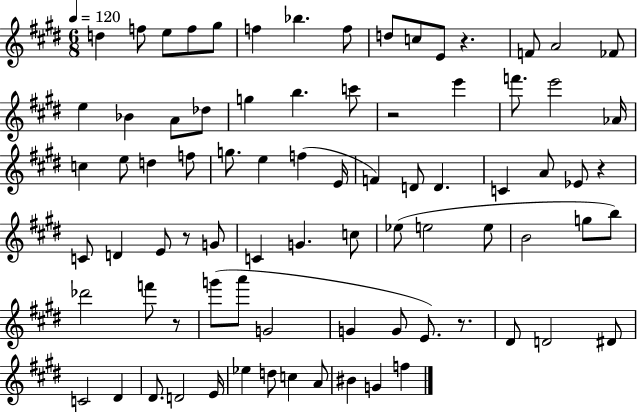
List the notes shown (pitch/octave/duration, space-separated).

D5/q F5/e E5/e F5/e G#5/e F5/q Bb5/q. F5/e D5/e C5/e E4/e R/q. F4/e A4/h Fb4/e E5/q Bb4/q A4/e Db5/e G5/q B5/q. C6/e R/h E6/q F6/e. E6/h Ab4/s C5/q E5/e D5/q F5/e G5/e. E5/q F5/q E4/s F4/q D4/e D4/q. C4/q A4/e Eb4/e R/q C4/e D4/q E4/e R/e G4/e C4/q G4/q. C5/e Eb5/e E5/h E5/e B4/h G5/e B5/e Db6/h F6/e R/e G6/e A6/e G4/h G4/q G4/e E4/e. R/e. D#4/e D4/h D#4/e C4/h D#4/q D#4/e. D4/h E4/s Eb5/q D5/e C5/q A4/e B#4/q G4/q F5/q